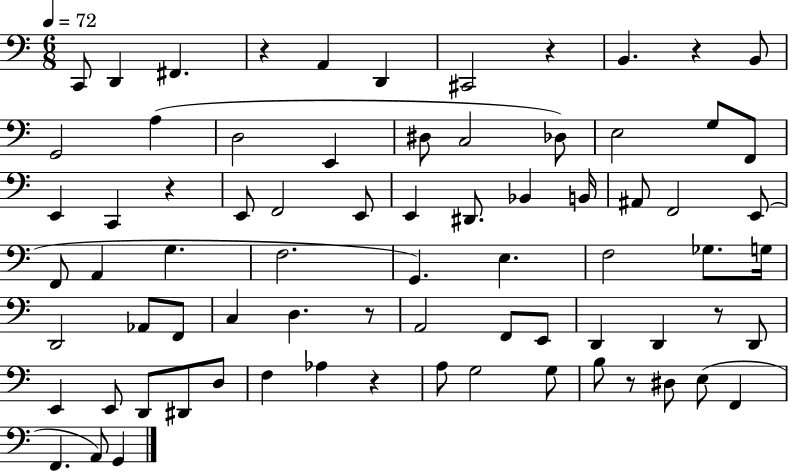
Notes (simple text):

C2/e D2/q F#2/q. R/q A2/q D2/q C#2/h R/q B2/q. R/q B2/e G2/h A3/q D3/h E2/q D#3/e C3/h Db3/e E3/h G3/e F2/e E2/q C2/q R/q E2/e F2/h E2/e E2/q D#2/e. Bb2/q B2/s A#2/e F2/h E2/e F2/e A2/q G3/q. F3/h. G2/q. E3/q. F3/h Gb3/e. G3/s D2/h Ab2/e F2/e C3/q D3/q. R/e A2/h F2/e E2/e D2/q D2/q R/e D2/e E2/q E2/e D2/e D#2/e D3/e F3/q Ab3/q R/q A3/e G3/h G3/e B3/e R/e D#3/e E3/e F2/q F2/q. A2/e G2/q